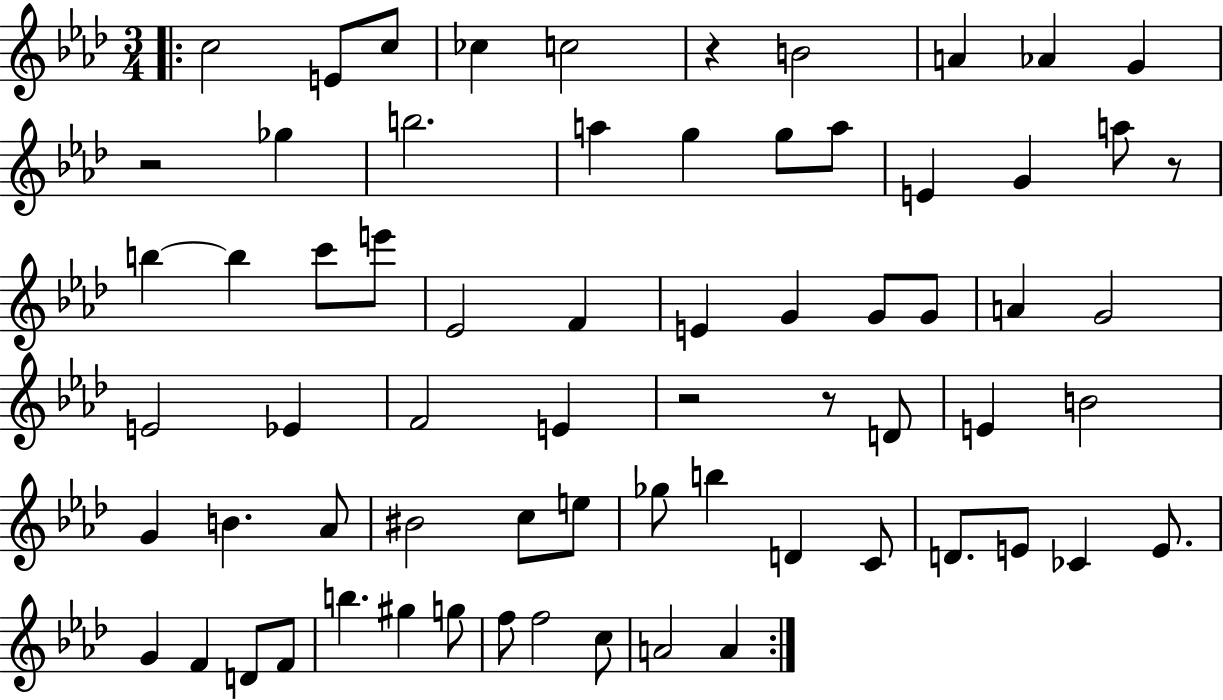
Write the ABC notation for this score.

X:1
T:
M:3/4
L:1/8
K:Ab
|: c4 =E c | _c2 =c4 | z2 =B4 | =A2 _A2 G2 |
z4 _g2 | =b6 | =a2 g2 g =a | =E2 G2 =a z |
=b2- =b2 c' =e' | E4 F2 | =E2 G2 G G | =A2 G4 |
=E4 _E2 | F4 =E2 | z4 z =D | =E2 =B4 |
G2 =B3 A | ^B4 c =e | _g =b2 =D2 C | =D3/2 =E _C2 =E3/2 |
G2 F2 =D F | =b3 ^g2 =g | f f4 c | =A4 =A2 :|